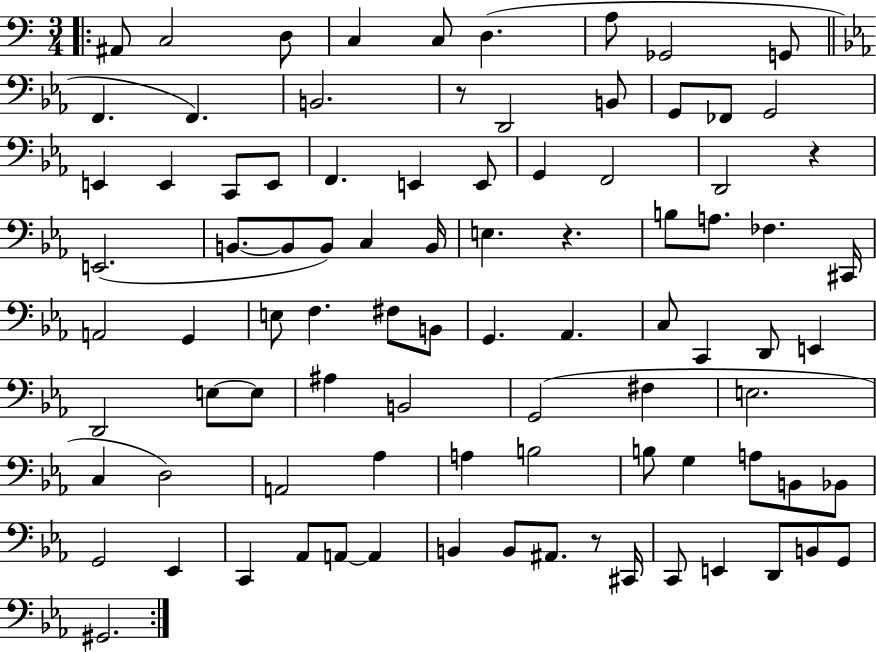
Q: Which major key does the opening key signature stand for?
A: C major